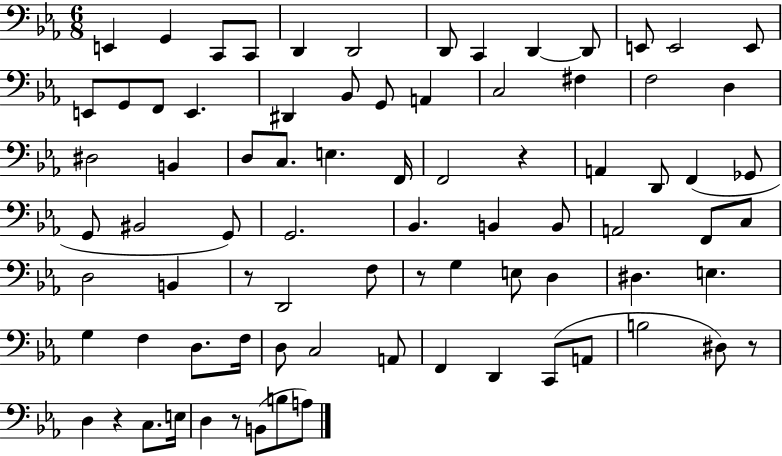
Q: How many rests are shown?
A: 6